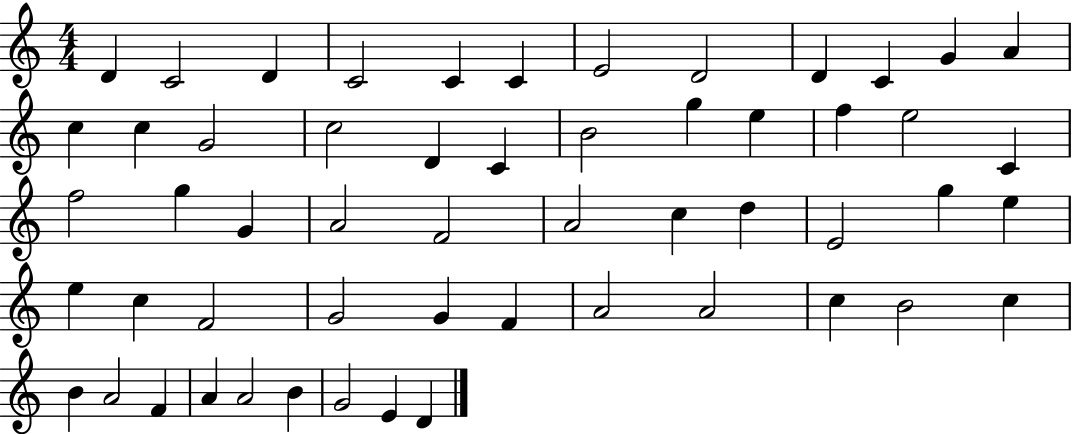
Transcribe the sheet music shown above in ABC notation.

X:1
T:
M:4/4
L:1/8
K:C
D2 C4 D2 | C4 C2 C2 | E4 D4 | D2 C2 G2 A2 |
c2 c2 G4 | c4 D2 C2 | B4 g2 e2 | f2 e4 C2 |
f4 g2 G2 | A4 F4 | A4 c2 d2 | E4 g2 e2 |
e2 c2 F4 | G4 G2 F2 | A4 A4 | c2 B4 c2 |
B2 A4 F2 | A2 A4 B2 | G4 E2 D2 |]